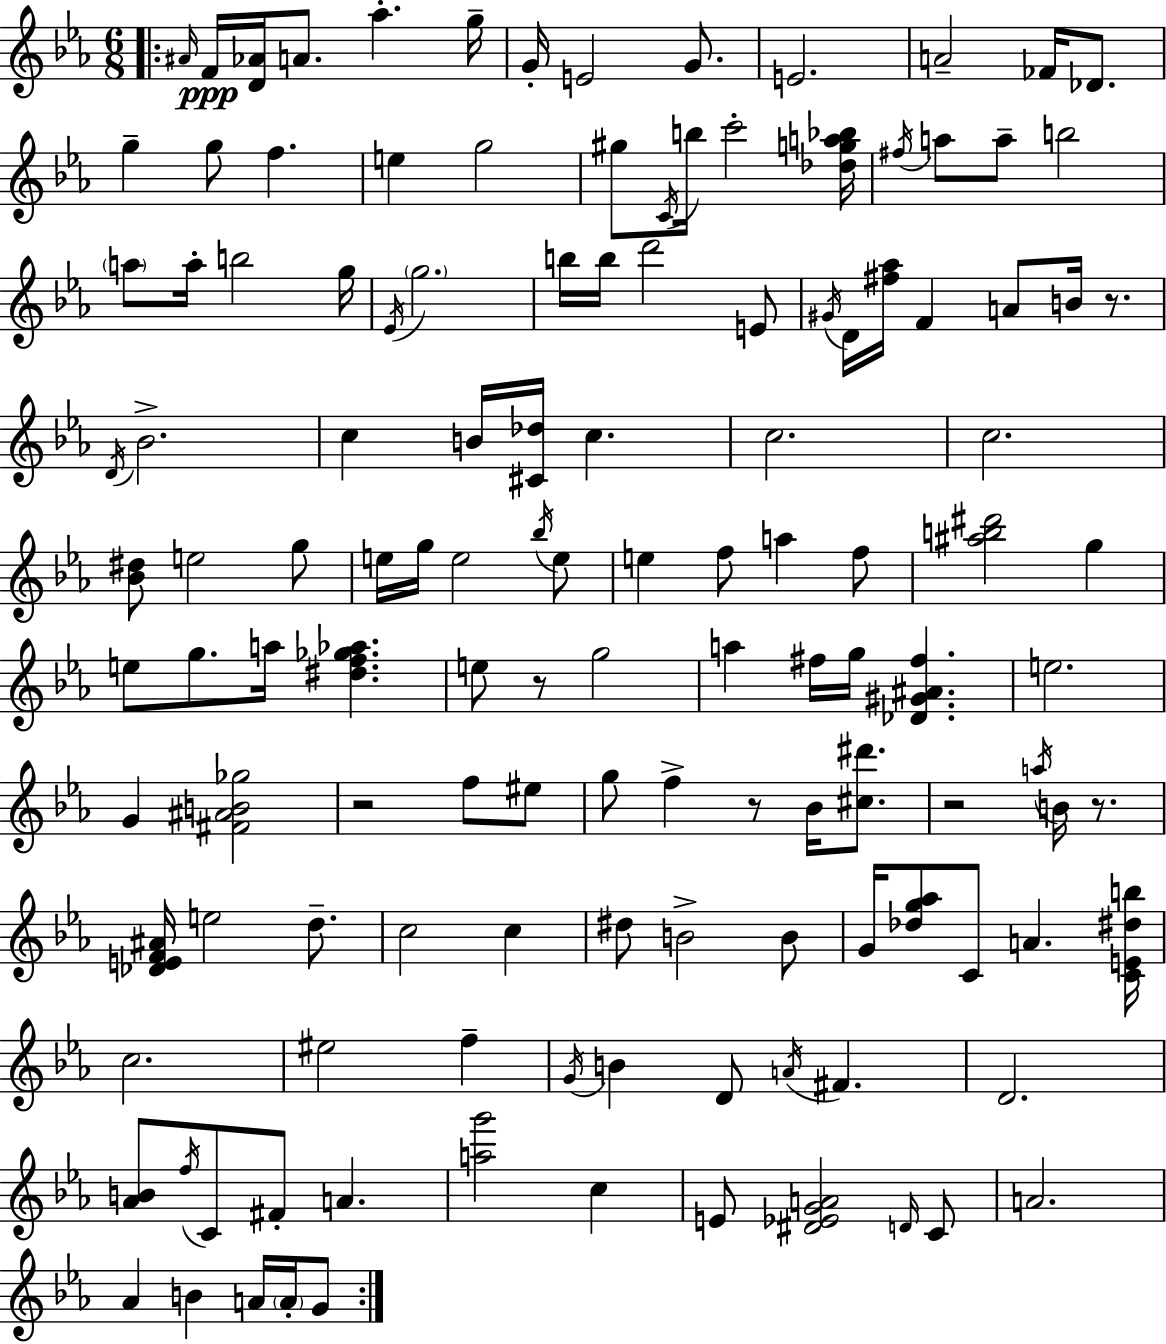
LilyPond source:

{
  \clef treble
  \numericTimeSignature
  \time 6/8
  \key ees \major
  \repeat volta 2 { \bar ".|:" \grace { ais'16 }\ppp f'16 <d' aes'>16 a'8. aes''4.-. g''16-- | g'16-. e'2 g'8. | e'2. | a'2-- fes'16 des'8. | \break g''4-- g''8 f''4. | e''4 g''2 | gis''8 \acciaccatura { c'16 } b''16 c'''2-. <des'' g'' a'' bes''>16 | \acciaccatura { fis''16 } a''8 a''8-- b''2 | \break \parenthesize a''8 a''16-. b''2 g''16 | \acciaccatura { ees'16 } \parenthesize g''2. | b''16 b''16 d'''2 e'8 | \acciaccatura { gis'16 } d'16 <fis'' aes''>16 f'4 a'8 b'16 r8. | \break \acciaccatura { d'16 } bes'2.-> | c''4 b'16 <cis' des''>16 c''4. | c''2. | c''2. | \break <bes' dis''>8 e''2 g''8 | e''16 g''16 e''2 \acciaccatura { bes''16 } e''8 | e''4 f''8 a''4 f''8 | <ais'' b'' dis'''>2 g''4 | \break e''8 g''8. a''16 <dis'' f'' ges'' aes''>4. | e''8 r8 g''2 | a''4 fis''16 g''16 <des' gis' ais' fis''>4. | e''2. | \break g'4 <fis' ais' b' ges''>2 | r2 f''8 eis''8 | g''8 f''4-> r8 bes'16 <cis'' dis'''>8. | r2 \acciaccatura { a''16 } b'16 r8. | \break <des' e' f' ais'>16 e''2 d''8.-- | c''2 c''4 | dis''8 b'2-> b'8 | g'16 <des'' g'' aes''>8 c'8 a'4. <c' e' dis'' b''>16 | \break c''2. | eis''2 f''4-- | \acciaccatura { g'16 } b'4 d'8 \acciaccatura { a'16 } fis'4. | d'2. | \break <aes' b'>8 \acciaccatura { f''16 } c'8 fis'8-. a'4. | <a'' g'''>2 c''4 | e'8 <dis' ees' g' a'>2 \grace { d'16 } c'8 | a'2. | \break aes'4 b'4 a'16 \parenthesize a'16-. g'8 | }
}